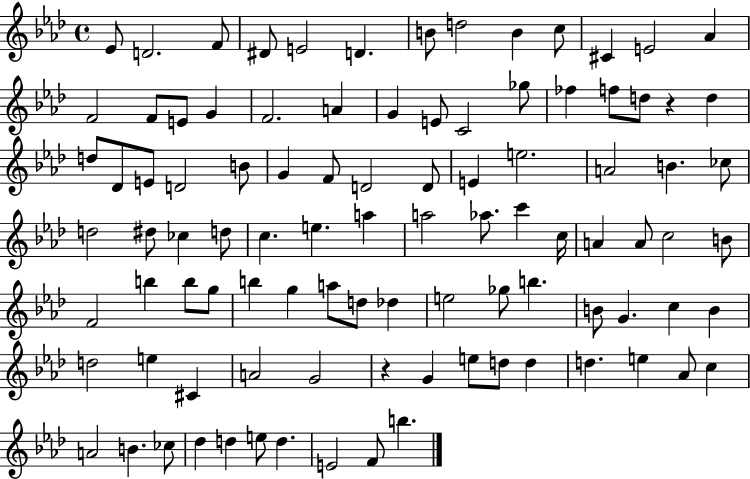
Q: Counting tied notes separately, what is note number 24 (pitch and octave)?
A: Fb5